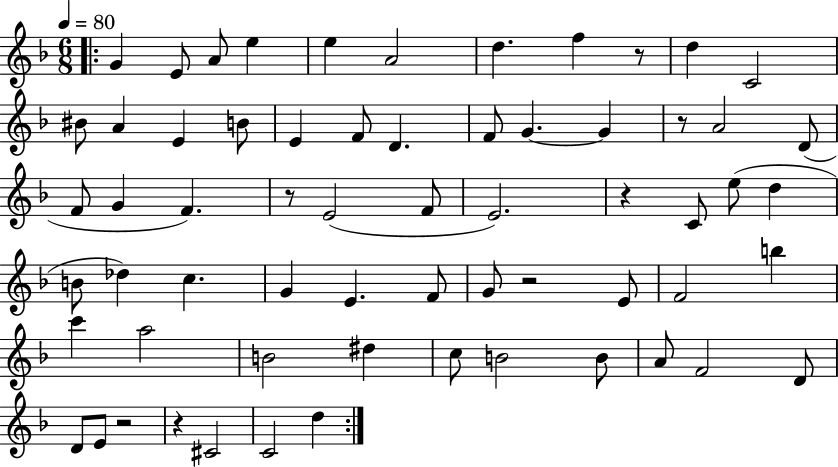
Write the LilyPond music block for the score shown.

{
  \clef treble
  \numericTimeSignature
  \time 6/8
  \key f \major
  \tempo 4 = 80
  \repeat volta 2 { \bar ".|:" g'4 e'8 a'8 e''4 | e''4 a'2 | d''4. f''4 r8 | d''4 c'2 | \break bis'8 a'4 e'4 b'8 | e'4 f'8 d'4. | f'8 g'4.~ g'4 | r8 a'2 d'8( | \break f'8 g'4 f'4.) | r8 e'2( f'8 | e'2.) | r4 c'8 e''8( d''4 | \break b'8 des''4) c''4. | g'4 e'4. f'8 | g'8 r2 e'8 | f'2 b''4 | \break c'''4 a''2 | b'2 dis''4 | c''8 b'2 b'8 | a'8 f'2 d'8 | \break d'8 e'8 r2 | r4 cis'2 | c'2 d''4 | }
}